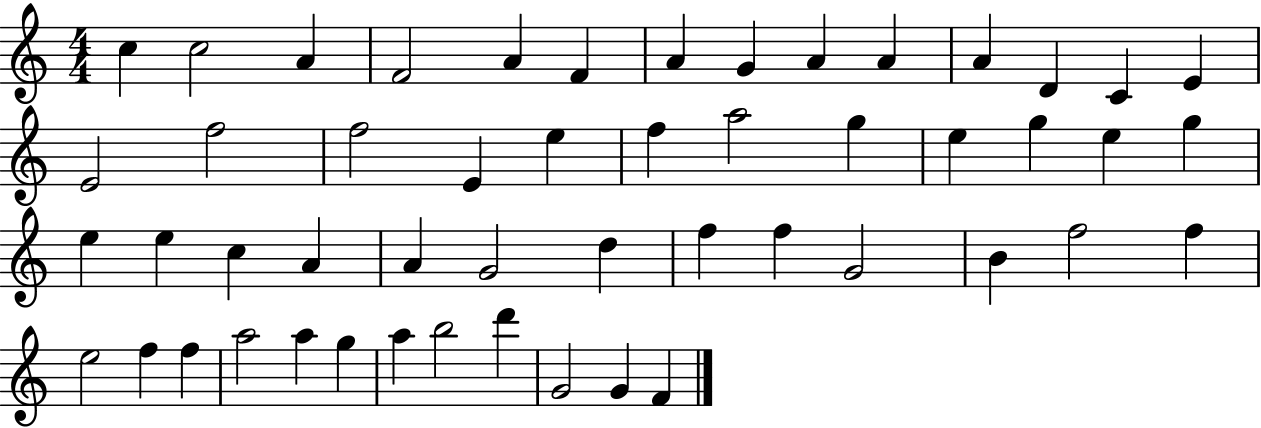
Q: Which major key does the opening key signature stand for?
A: C major